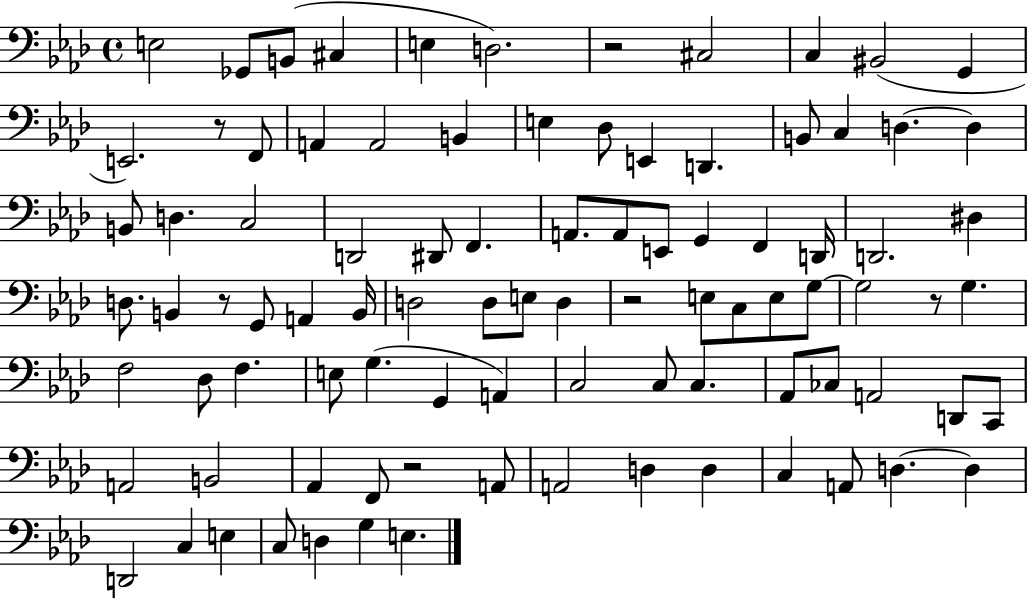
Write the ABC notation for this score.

X:1
T:
M:C
L:1/8
K:Ab clef=bass
=E,4 _G,, (=B,, ^C,2 | =E,2 =D,6) | z4 ^C,4 | C,2 (^B,,4 G,,2 |
=E,,6) z F,, | =A,,2 =A,,4 =B,,2 | =E,2 D, =E,,2 =D,,3 | =B,, C,2 =D,3- =D,2 |
=B,, =D,3 C,4 | =D,,4 ^D,, F,,3 | =A,,3/2 =A,, =E,, G,,2 F,,2 =D,,/2 | =D,,6 ^D,2 |
=D,3/2 =B,,2 z G,, =A,,2 =B,,/2 | =D,4 =D, =E, =D,2 | z4 =E, C, =E, G,- | G,4 z G,3 |
F,4 D, F,3 | =E, (G,3 G,,2 =A,,2) | C,4 C, C,3 | A,, _C, =A,,4 =D,, =C,, |
=A,,4 =B,,4 | A,,2 F,, z4 =A,, | =A,,4 =D,2 =D,2 | C,2 =A,, =D,3- =D,2 |
=D,,4 C,2 =E,2 | C, =D,2 G,2 =E,3 |]